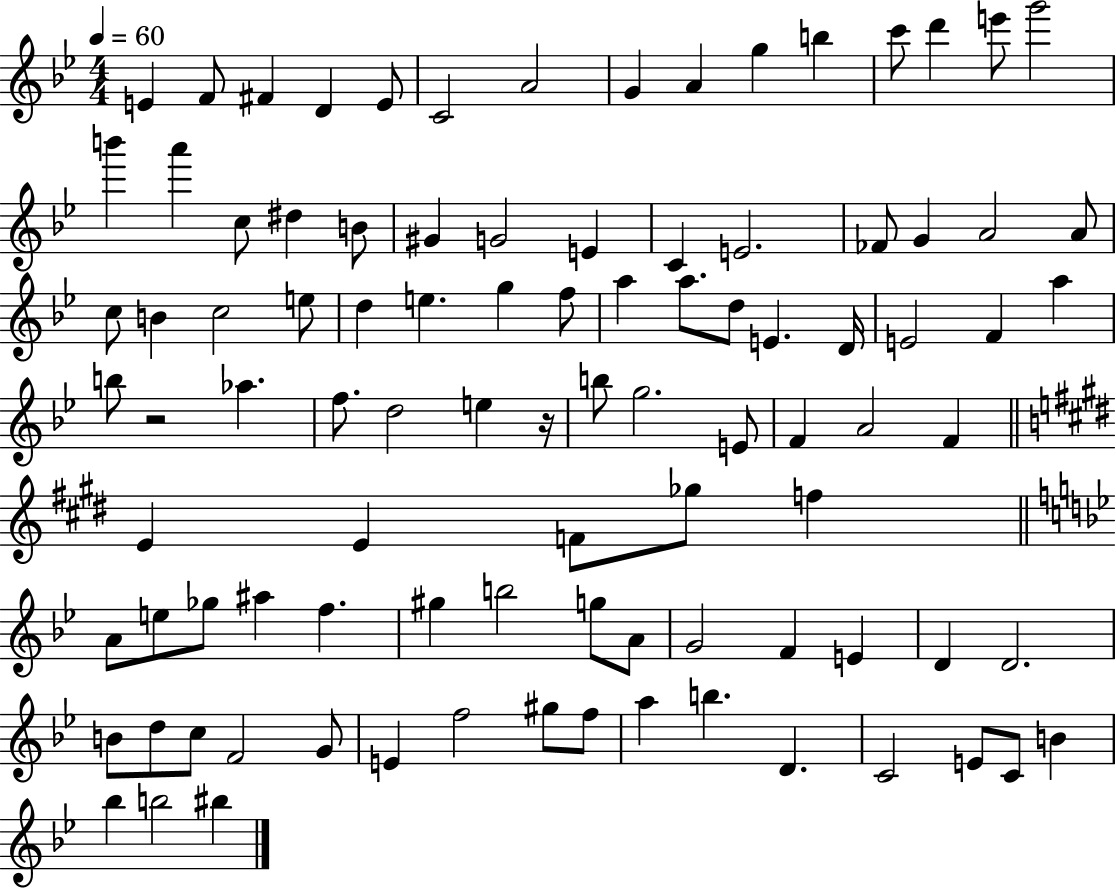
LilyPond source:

{
  \clef treble
  \numericTimeSignature
  \time 4/4
  \key bes \major
  \tempo 4 = 60
  e'4 f'8 fis'4 d'4 e'8 | c'2 a'2 | g'4 a'4 g''4 b''4 | c'''8 d'''4 e'''8 g'''2 | \break b'''4 a'''4 c''8 dis''4 b'8 | gis'4 g'2 e'4 | c'4 e'2. | fes'8 g'4 a'2 a'8 | \break c''8 b'4 c''2 e''8 | d''4 e''4. g''4 f''8 | a''4 a''8. d''8 e'4. d'16 | e'2 f'4 a''4 | \break b''8 r2 aes''4. | f''8. d''2 e''4 r16 | b''8 g''2. e'8 | f'4 a'2 f'4 | \break \bar "||" \break \key e \major e'4 e'4 f'8 ges''8 f''4 | \bar "||" \break \key bes \major a'8 e''8 ges''8 ais''4 f''4. | gis''4 b''2 g''8 a'8 | g'2 f'4 e'4 | d'4 d'2. | \break b'8 d''8 c''8 f'2 g'8 | e'4 f''2 gis''8 f''8 | a''4 b''4. d'4. | c'2 e'8 c'8 b'4 | \break bes''4 b''2 bis''4 | \bar "|."
}